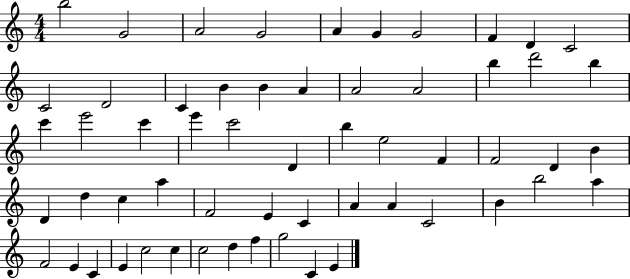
{
  \clef treble
  \numericTimeSignature
  \time 4/4
  \key c \major
  b''2 g'2 | a'2 g'2 | a'4 g'4 g'2 | f'4 d'4 c'2 | \break c'2 d'2 | c'4 b'4 b'4 a'4 | a'2 a'2 | b''4 d'''2 b''4 | \break c'''4 e'''2 c'''4 | e'''4 c'''2 d'4 | b''4 e''2 f'4 | f'2 d'4 b'4 | \break d'4 d''4 c''4 a''4 | f'2 e'4 c'4 | a'4 a'4 c'2 | b'4 b''2 a''4 | \break f'2 e'4 c'4 | e'4 c''2 c''4 | c''2 d''4 f''4 | g''2 c'4 e'4 | \break \bar "|."
}